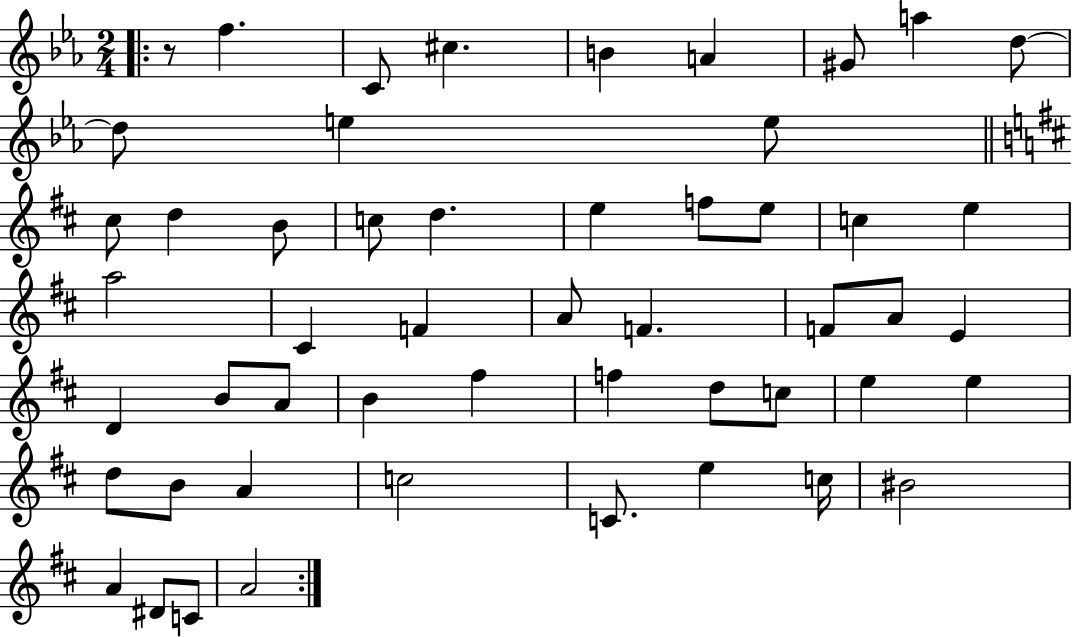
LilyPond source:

{
  \clef treble
  \numericTimeSignature
  \time 2/4
  \key ees \major
  \repeat volta 2 { \bar ".|:" r8 f''4. | c'8 cis''4. | b'4 a'4 | gis'8 a''4 d''8~ | \break d''8 e''4 e''8 | \bar "||" \break \key d \major cis''8 d''4 b'8 | c''8 d''4. | e''4 f''8 e''8 | c''4 e''4 | \break a''2 | cis'4 f'4 | a'8 f'4. | f'8 a'8 e'4 | \break d'4 b'8 a'8 | b'4 fis''4 | f''4 d''8 c''8 | e''4 e''4 | \break d''8 b'8 a'4 | c''2 | c'8. e''4 c''16 | bis'2 | \break a'4 dis'8 c'8 | a'2 | }
}